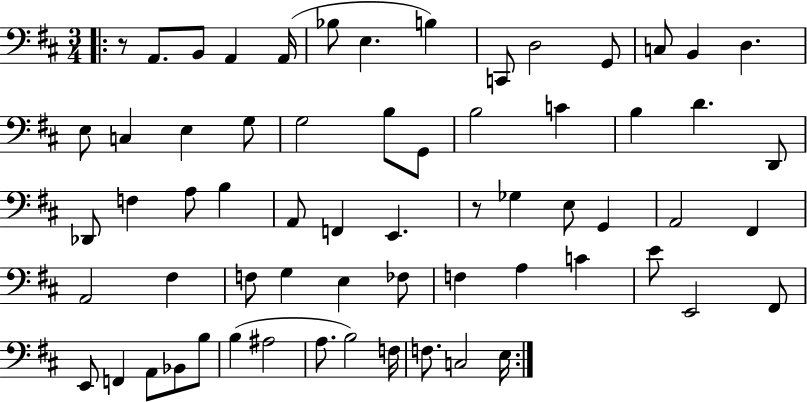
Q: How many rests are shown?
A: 2